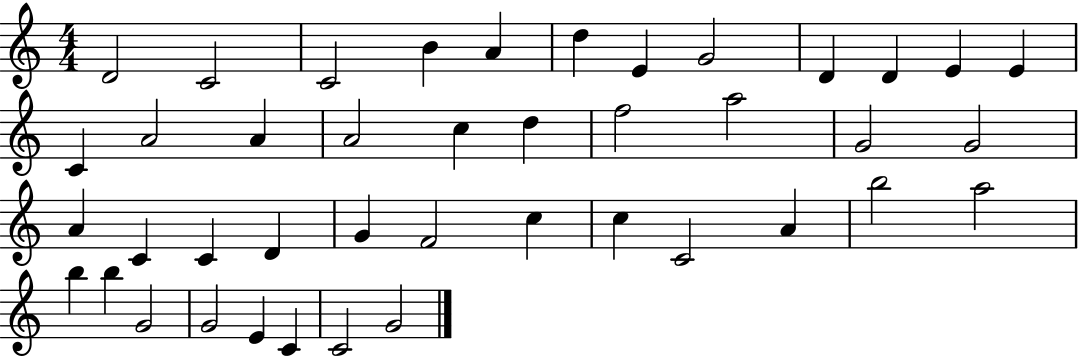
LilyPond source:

{
  \clef treble
  \numericTimeSignature
  \time 4/4
  \key c \major
  d'2 c'2 | c'2 b'4 a'4 | d''4 e'4 g'2 | d'4 d'4 e'4 e'4 | \break c'4 a'2 a'4 | a'2 c''4 d''4 | f''2 a''2 | g'2 g'2 | \break a'4 c'4 c'4 d'4 | g'4 f'2 c''4 | c''4 c'2 a'4 | b''2 a''2 | \break b''4 b''4 g'2 | g'2 e'4 c'4 | c'2 g'2 | \bar "|."
}